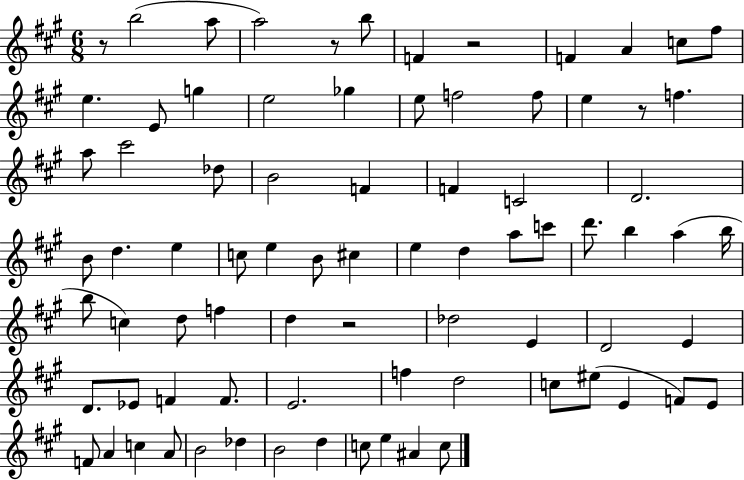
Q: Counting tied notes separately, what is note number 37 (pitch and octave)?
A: A5